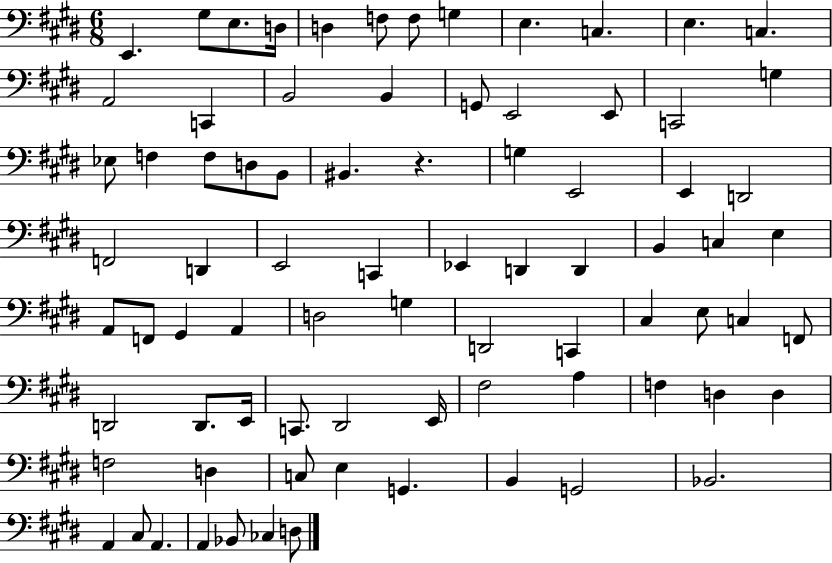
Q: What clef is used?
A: bass